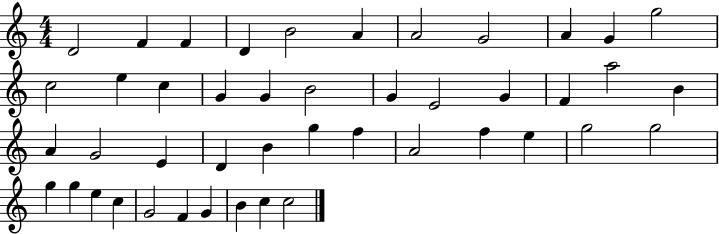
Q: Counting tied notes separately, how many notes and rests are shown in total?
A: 45